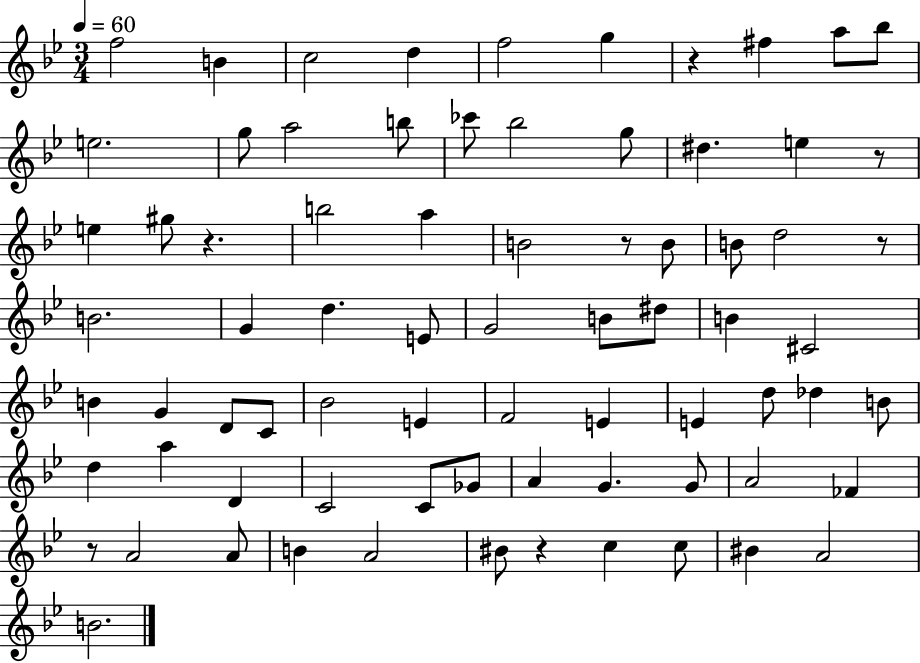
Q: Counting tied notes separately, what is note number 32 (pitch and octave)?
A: B4